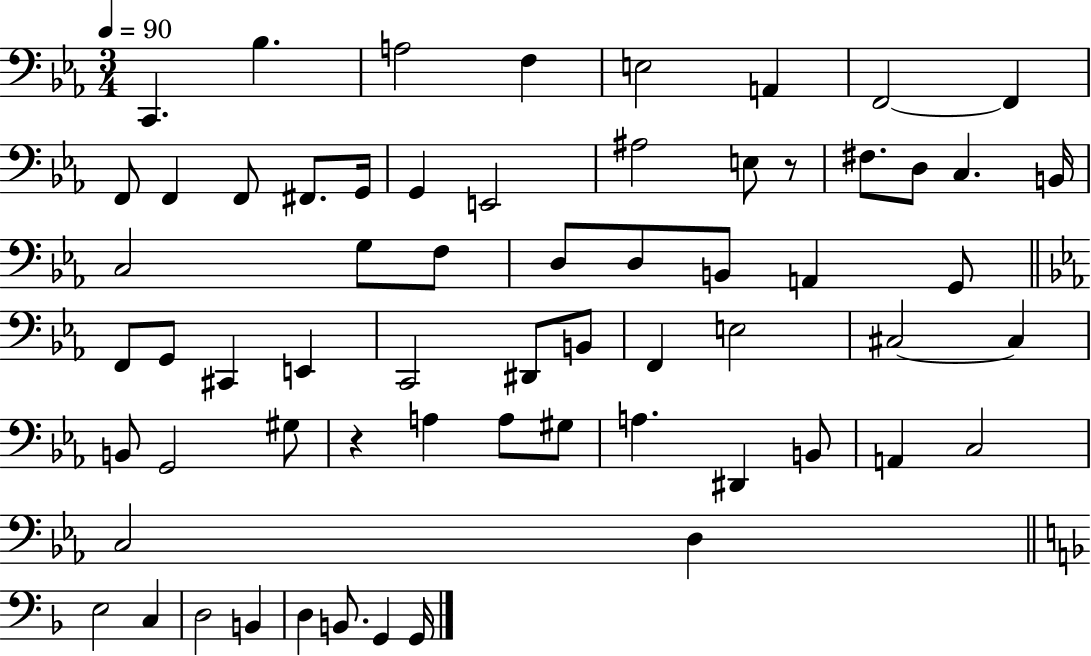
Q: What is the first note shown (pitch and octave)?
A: C2